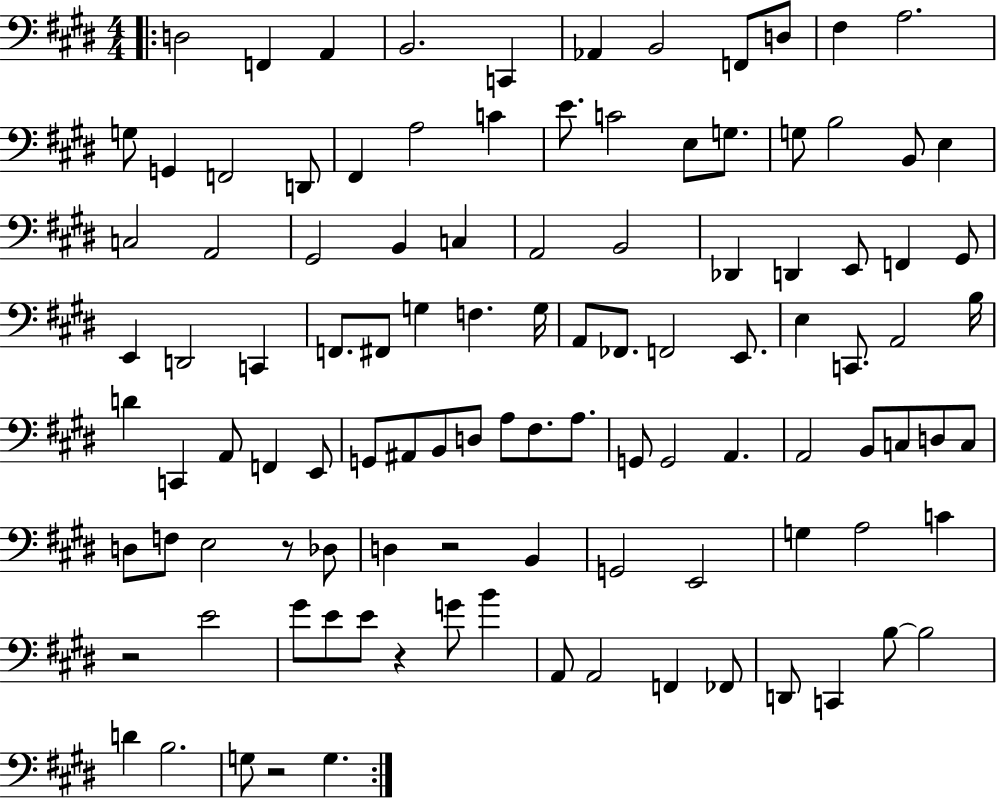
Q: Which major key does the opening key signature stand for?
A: E major